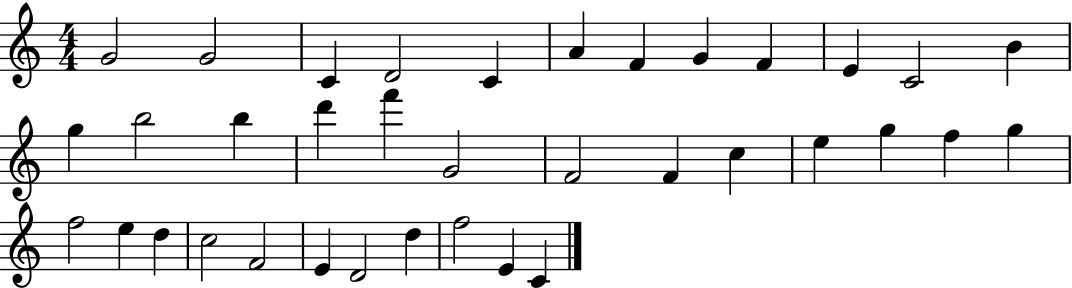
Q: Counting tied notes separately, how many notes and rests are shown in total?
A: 36